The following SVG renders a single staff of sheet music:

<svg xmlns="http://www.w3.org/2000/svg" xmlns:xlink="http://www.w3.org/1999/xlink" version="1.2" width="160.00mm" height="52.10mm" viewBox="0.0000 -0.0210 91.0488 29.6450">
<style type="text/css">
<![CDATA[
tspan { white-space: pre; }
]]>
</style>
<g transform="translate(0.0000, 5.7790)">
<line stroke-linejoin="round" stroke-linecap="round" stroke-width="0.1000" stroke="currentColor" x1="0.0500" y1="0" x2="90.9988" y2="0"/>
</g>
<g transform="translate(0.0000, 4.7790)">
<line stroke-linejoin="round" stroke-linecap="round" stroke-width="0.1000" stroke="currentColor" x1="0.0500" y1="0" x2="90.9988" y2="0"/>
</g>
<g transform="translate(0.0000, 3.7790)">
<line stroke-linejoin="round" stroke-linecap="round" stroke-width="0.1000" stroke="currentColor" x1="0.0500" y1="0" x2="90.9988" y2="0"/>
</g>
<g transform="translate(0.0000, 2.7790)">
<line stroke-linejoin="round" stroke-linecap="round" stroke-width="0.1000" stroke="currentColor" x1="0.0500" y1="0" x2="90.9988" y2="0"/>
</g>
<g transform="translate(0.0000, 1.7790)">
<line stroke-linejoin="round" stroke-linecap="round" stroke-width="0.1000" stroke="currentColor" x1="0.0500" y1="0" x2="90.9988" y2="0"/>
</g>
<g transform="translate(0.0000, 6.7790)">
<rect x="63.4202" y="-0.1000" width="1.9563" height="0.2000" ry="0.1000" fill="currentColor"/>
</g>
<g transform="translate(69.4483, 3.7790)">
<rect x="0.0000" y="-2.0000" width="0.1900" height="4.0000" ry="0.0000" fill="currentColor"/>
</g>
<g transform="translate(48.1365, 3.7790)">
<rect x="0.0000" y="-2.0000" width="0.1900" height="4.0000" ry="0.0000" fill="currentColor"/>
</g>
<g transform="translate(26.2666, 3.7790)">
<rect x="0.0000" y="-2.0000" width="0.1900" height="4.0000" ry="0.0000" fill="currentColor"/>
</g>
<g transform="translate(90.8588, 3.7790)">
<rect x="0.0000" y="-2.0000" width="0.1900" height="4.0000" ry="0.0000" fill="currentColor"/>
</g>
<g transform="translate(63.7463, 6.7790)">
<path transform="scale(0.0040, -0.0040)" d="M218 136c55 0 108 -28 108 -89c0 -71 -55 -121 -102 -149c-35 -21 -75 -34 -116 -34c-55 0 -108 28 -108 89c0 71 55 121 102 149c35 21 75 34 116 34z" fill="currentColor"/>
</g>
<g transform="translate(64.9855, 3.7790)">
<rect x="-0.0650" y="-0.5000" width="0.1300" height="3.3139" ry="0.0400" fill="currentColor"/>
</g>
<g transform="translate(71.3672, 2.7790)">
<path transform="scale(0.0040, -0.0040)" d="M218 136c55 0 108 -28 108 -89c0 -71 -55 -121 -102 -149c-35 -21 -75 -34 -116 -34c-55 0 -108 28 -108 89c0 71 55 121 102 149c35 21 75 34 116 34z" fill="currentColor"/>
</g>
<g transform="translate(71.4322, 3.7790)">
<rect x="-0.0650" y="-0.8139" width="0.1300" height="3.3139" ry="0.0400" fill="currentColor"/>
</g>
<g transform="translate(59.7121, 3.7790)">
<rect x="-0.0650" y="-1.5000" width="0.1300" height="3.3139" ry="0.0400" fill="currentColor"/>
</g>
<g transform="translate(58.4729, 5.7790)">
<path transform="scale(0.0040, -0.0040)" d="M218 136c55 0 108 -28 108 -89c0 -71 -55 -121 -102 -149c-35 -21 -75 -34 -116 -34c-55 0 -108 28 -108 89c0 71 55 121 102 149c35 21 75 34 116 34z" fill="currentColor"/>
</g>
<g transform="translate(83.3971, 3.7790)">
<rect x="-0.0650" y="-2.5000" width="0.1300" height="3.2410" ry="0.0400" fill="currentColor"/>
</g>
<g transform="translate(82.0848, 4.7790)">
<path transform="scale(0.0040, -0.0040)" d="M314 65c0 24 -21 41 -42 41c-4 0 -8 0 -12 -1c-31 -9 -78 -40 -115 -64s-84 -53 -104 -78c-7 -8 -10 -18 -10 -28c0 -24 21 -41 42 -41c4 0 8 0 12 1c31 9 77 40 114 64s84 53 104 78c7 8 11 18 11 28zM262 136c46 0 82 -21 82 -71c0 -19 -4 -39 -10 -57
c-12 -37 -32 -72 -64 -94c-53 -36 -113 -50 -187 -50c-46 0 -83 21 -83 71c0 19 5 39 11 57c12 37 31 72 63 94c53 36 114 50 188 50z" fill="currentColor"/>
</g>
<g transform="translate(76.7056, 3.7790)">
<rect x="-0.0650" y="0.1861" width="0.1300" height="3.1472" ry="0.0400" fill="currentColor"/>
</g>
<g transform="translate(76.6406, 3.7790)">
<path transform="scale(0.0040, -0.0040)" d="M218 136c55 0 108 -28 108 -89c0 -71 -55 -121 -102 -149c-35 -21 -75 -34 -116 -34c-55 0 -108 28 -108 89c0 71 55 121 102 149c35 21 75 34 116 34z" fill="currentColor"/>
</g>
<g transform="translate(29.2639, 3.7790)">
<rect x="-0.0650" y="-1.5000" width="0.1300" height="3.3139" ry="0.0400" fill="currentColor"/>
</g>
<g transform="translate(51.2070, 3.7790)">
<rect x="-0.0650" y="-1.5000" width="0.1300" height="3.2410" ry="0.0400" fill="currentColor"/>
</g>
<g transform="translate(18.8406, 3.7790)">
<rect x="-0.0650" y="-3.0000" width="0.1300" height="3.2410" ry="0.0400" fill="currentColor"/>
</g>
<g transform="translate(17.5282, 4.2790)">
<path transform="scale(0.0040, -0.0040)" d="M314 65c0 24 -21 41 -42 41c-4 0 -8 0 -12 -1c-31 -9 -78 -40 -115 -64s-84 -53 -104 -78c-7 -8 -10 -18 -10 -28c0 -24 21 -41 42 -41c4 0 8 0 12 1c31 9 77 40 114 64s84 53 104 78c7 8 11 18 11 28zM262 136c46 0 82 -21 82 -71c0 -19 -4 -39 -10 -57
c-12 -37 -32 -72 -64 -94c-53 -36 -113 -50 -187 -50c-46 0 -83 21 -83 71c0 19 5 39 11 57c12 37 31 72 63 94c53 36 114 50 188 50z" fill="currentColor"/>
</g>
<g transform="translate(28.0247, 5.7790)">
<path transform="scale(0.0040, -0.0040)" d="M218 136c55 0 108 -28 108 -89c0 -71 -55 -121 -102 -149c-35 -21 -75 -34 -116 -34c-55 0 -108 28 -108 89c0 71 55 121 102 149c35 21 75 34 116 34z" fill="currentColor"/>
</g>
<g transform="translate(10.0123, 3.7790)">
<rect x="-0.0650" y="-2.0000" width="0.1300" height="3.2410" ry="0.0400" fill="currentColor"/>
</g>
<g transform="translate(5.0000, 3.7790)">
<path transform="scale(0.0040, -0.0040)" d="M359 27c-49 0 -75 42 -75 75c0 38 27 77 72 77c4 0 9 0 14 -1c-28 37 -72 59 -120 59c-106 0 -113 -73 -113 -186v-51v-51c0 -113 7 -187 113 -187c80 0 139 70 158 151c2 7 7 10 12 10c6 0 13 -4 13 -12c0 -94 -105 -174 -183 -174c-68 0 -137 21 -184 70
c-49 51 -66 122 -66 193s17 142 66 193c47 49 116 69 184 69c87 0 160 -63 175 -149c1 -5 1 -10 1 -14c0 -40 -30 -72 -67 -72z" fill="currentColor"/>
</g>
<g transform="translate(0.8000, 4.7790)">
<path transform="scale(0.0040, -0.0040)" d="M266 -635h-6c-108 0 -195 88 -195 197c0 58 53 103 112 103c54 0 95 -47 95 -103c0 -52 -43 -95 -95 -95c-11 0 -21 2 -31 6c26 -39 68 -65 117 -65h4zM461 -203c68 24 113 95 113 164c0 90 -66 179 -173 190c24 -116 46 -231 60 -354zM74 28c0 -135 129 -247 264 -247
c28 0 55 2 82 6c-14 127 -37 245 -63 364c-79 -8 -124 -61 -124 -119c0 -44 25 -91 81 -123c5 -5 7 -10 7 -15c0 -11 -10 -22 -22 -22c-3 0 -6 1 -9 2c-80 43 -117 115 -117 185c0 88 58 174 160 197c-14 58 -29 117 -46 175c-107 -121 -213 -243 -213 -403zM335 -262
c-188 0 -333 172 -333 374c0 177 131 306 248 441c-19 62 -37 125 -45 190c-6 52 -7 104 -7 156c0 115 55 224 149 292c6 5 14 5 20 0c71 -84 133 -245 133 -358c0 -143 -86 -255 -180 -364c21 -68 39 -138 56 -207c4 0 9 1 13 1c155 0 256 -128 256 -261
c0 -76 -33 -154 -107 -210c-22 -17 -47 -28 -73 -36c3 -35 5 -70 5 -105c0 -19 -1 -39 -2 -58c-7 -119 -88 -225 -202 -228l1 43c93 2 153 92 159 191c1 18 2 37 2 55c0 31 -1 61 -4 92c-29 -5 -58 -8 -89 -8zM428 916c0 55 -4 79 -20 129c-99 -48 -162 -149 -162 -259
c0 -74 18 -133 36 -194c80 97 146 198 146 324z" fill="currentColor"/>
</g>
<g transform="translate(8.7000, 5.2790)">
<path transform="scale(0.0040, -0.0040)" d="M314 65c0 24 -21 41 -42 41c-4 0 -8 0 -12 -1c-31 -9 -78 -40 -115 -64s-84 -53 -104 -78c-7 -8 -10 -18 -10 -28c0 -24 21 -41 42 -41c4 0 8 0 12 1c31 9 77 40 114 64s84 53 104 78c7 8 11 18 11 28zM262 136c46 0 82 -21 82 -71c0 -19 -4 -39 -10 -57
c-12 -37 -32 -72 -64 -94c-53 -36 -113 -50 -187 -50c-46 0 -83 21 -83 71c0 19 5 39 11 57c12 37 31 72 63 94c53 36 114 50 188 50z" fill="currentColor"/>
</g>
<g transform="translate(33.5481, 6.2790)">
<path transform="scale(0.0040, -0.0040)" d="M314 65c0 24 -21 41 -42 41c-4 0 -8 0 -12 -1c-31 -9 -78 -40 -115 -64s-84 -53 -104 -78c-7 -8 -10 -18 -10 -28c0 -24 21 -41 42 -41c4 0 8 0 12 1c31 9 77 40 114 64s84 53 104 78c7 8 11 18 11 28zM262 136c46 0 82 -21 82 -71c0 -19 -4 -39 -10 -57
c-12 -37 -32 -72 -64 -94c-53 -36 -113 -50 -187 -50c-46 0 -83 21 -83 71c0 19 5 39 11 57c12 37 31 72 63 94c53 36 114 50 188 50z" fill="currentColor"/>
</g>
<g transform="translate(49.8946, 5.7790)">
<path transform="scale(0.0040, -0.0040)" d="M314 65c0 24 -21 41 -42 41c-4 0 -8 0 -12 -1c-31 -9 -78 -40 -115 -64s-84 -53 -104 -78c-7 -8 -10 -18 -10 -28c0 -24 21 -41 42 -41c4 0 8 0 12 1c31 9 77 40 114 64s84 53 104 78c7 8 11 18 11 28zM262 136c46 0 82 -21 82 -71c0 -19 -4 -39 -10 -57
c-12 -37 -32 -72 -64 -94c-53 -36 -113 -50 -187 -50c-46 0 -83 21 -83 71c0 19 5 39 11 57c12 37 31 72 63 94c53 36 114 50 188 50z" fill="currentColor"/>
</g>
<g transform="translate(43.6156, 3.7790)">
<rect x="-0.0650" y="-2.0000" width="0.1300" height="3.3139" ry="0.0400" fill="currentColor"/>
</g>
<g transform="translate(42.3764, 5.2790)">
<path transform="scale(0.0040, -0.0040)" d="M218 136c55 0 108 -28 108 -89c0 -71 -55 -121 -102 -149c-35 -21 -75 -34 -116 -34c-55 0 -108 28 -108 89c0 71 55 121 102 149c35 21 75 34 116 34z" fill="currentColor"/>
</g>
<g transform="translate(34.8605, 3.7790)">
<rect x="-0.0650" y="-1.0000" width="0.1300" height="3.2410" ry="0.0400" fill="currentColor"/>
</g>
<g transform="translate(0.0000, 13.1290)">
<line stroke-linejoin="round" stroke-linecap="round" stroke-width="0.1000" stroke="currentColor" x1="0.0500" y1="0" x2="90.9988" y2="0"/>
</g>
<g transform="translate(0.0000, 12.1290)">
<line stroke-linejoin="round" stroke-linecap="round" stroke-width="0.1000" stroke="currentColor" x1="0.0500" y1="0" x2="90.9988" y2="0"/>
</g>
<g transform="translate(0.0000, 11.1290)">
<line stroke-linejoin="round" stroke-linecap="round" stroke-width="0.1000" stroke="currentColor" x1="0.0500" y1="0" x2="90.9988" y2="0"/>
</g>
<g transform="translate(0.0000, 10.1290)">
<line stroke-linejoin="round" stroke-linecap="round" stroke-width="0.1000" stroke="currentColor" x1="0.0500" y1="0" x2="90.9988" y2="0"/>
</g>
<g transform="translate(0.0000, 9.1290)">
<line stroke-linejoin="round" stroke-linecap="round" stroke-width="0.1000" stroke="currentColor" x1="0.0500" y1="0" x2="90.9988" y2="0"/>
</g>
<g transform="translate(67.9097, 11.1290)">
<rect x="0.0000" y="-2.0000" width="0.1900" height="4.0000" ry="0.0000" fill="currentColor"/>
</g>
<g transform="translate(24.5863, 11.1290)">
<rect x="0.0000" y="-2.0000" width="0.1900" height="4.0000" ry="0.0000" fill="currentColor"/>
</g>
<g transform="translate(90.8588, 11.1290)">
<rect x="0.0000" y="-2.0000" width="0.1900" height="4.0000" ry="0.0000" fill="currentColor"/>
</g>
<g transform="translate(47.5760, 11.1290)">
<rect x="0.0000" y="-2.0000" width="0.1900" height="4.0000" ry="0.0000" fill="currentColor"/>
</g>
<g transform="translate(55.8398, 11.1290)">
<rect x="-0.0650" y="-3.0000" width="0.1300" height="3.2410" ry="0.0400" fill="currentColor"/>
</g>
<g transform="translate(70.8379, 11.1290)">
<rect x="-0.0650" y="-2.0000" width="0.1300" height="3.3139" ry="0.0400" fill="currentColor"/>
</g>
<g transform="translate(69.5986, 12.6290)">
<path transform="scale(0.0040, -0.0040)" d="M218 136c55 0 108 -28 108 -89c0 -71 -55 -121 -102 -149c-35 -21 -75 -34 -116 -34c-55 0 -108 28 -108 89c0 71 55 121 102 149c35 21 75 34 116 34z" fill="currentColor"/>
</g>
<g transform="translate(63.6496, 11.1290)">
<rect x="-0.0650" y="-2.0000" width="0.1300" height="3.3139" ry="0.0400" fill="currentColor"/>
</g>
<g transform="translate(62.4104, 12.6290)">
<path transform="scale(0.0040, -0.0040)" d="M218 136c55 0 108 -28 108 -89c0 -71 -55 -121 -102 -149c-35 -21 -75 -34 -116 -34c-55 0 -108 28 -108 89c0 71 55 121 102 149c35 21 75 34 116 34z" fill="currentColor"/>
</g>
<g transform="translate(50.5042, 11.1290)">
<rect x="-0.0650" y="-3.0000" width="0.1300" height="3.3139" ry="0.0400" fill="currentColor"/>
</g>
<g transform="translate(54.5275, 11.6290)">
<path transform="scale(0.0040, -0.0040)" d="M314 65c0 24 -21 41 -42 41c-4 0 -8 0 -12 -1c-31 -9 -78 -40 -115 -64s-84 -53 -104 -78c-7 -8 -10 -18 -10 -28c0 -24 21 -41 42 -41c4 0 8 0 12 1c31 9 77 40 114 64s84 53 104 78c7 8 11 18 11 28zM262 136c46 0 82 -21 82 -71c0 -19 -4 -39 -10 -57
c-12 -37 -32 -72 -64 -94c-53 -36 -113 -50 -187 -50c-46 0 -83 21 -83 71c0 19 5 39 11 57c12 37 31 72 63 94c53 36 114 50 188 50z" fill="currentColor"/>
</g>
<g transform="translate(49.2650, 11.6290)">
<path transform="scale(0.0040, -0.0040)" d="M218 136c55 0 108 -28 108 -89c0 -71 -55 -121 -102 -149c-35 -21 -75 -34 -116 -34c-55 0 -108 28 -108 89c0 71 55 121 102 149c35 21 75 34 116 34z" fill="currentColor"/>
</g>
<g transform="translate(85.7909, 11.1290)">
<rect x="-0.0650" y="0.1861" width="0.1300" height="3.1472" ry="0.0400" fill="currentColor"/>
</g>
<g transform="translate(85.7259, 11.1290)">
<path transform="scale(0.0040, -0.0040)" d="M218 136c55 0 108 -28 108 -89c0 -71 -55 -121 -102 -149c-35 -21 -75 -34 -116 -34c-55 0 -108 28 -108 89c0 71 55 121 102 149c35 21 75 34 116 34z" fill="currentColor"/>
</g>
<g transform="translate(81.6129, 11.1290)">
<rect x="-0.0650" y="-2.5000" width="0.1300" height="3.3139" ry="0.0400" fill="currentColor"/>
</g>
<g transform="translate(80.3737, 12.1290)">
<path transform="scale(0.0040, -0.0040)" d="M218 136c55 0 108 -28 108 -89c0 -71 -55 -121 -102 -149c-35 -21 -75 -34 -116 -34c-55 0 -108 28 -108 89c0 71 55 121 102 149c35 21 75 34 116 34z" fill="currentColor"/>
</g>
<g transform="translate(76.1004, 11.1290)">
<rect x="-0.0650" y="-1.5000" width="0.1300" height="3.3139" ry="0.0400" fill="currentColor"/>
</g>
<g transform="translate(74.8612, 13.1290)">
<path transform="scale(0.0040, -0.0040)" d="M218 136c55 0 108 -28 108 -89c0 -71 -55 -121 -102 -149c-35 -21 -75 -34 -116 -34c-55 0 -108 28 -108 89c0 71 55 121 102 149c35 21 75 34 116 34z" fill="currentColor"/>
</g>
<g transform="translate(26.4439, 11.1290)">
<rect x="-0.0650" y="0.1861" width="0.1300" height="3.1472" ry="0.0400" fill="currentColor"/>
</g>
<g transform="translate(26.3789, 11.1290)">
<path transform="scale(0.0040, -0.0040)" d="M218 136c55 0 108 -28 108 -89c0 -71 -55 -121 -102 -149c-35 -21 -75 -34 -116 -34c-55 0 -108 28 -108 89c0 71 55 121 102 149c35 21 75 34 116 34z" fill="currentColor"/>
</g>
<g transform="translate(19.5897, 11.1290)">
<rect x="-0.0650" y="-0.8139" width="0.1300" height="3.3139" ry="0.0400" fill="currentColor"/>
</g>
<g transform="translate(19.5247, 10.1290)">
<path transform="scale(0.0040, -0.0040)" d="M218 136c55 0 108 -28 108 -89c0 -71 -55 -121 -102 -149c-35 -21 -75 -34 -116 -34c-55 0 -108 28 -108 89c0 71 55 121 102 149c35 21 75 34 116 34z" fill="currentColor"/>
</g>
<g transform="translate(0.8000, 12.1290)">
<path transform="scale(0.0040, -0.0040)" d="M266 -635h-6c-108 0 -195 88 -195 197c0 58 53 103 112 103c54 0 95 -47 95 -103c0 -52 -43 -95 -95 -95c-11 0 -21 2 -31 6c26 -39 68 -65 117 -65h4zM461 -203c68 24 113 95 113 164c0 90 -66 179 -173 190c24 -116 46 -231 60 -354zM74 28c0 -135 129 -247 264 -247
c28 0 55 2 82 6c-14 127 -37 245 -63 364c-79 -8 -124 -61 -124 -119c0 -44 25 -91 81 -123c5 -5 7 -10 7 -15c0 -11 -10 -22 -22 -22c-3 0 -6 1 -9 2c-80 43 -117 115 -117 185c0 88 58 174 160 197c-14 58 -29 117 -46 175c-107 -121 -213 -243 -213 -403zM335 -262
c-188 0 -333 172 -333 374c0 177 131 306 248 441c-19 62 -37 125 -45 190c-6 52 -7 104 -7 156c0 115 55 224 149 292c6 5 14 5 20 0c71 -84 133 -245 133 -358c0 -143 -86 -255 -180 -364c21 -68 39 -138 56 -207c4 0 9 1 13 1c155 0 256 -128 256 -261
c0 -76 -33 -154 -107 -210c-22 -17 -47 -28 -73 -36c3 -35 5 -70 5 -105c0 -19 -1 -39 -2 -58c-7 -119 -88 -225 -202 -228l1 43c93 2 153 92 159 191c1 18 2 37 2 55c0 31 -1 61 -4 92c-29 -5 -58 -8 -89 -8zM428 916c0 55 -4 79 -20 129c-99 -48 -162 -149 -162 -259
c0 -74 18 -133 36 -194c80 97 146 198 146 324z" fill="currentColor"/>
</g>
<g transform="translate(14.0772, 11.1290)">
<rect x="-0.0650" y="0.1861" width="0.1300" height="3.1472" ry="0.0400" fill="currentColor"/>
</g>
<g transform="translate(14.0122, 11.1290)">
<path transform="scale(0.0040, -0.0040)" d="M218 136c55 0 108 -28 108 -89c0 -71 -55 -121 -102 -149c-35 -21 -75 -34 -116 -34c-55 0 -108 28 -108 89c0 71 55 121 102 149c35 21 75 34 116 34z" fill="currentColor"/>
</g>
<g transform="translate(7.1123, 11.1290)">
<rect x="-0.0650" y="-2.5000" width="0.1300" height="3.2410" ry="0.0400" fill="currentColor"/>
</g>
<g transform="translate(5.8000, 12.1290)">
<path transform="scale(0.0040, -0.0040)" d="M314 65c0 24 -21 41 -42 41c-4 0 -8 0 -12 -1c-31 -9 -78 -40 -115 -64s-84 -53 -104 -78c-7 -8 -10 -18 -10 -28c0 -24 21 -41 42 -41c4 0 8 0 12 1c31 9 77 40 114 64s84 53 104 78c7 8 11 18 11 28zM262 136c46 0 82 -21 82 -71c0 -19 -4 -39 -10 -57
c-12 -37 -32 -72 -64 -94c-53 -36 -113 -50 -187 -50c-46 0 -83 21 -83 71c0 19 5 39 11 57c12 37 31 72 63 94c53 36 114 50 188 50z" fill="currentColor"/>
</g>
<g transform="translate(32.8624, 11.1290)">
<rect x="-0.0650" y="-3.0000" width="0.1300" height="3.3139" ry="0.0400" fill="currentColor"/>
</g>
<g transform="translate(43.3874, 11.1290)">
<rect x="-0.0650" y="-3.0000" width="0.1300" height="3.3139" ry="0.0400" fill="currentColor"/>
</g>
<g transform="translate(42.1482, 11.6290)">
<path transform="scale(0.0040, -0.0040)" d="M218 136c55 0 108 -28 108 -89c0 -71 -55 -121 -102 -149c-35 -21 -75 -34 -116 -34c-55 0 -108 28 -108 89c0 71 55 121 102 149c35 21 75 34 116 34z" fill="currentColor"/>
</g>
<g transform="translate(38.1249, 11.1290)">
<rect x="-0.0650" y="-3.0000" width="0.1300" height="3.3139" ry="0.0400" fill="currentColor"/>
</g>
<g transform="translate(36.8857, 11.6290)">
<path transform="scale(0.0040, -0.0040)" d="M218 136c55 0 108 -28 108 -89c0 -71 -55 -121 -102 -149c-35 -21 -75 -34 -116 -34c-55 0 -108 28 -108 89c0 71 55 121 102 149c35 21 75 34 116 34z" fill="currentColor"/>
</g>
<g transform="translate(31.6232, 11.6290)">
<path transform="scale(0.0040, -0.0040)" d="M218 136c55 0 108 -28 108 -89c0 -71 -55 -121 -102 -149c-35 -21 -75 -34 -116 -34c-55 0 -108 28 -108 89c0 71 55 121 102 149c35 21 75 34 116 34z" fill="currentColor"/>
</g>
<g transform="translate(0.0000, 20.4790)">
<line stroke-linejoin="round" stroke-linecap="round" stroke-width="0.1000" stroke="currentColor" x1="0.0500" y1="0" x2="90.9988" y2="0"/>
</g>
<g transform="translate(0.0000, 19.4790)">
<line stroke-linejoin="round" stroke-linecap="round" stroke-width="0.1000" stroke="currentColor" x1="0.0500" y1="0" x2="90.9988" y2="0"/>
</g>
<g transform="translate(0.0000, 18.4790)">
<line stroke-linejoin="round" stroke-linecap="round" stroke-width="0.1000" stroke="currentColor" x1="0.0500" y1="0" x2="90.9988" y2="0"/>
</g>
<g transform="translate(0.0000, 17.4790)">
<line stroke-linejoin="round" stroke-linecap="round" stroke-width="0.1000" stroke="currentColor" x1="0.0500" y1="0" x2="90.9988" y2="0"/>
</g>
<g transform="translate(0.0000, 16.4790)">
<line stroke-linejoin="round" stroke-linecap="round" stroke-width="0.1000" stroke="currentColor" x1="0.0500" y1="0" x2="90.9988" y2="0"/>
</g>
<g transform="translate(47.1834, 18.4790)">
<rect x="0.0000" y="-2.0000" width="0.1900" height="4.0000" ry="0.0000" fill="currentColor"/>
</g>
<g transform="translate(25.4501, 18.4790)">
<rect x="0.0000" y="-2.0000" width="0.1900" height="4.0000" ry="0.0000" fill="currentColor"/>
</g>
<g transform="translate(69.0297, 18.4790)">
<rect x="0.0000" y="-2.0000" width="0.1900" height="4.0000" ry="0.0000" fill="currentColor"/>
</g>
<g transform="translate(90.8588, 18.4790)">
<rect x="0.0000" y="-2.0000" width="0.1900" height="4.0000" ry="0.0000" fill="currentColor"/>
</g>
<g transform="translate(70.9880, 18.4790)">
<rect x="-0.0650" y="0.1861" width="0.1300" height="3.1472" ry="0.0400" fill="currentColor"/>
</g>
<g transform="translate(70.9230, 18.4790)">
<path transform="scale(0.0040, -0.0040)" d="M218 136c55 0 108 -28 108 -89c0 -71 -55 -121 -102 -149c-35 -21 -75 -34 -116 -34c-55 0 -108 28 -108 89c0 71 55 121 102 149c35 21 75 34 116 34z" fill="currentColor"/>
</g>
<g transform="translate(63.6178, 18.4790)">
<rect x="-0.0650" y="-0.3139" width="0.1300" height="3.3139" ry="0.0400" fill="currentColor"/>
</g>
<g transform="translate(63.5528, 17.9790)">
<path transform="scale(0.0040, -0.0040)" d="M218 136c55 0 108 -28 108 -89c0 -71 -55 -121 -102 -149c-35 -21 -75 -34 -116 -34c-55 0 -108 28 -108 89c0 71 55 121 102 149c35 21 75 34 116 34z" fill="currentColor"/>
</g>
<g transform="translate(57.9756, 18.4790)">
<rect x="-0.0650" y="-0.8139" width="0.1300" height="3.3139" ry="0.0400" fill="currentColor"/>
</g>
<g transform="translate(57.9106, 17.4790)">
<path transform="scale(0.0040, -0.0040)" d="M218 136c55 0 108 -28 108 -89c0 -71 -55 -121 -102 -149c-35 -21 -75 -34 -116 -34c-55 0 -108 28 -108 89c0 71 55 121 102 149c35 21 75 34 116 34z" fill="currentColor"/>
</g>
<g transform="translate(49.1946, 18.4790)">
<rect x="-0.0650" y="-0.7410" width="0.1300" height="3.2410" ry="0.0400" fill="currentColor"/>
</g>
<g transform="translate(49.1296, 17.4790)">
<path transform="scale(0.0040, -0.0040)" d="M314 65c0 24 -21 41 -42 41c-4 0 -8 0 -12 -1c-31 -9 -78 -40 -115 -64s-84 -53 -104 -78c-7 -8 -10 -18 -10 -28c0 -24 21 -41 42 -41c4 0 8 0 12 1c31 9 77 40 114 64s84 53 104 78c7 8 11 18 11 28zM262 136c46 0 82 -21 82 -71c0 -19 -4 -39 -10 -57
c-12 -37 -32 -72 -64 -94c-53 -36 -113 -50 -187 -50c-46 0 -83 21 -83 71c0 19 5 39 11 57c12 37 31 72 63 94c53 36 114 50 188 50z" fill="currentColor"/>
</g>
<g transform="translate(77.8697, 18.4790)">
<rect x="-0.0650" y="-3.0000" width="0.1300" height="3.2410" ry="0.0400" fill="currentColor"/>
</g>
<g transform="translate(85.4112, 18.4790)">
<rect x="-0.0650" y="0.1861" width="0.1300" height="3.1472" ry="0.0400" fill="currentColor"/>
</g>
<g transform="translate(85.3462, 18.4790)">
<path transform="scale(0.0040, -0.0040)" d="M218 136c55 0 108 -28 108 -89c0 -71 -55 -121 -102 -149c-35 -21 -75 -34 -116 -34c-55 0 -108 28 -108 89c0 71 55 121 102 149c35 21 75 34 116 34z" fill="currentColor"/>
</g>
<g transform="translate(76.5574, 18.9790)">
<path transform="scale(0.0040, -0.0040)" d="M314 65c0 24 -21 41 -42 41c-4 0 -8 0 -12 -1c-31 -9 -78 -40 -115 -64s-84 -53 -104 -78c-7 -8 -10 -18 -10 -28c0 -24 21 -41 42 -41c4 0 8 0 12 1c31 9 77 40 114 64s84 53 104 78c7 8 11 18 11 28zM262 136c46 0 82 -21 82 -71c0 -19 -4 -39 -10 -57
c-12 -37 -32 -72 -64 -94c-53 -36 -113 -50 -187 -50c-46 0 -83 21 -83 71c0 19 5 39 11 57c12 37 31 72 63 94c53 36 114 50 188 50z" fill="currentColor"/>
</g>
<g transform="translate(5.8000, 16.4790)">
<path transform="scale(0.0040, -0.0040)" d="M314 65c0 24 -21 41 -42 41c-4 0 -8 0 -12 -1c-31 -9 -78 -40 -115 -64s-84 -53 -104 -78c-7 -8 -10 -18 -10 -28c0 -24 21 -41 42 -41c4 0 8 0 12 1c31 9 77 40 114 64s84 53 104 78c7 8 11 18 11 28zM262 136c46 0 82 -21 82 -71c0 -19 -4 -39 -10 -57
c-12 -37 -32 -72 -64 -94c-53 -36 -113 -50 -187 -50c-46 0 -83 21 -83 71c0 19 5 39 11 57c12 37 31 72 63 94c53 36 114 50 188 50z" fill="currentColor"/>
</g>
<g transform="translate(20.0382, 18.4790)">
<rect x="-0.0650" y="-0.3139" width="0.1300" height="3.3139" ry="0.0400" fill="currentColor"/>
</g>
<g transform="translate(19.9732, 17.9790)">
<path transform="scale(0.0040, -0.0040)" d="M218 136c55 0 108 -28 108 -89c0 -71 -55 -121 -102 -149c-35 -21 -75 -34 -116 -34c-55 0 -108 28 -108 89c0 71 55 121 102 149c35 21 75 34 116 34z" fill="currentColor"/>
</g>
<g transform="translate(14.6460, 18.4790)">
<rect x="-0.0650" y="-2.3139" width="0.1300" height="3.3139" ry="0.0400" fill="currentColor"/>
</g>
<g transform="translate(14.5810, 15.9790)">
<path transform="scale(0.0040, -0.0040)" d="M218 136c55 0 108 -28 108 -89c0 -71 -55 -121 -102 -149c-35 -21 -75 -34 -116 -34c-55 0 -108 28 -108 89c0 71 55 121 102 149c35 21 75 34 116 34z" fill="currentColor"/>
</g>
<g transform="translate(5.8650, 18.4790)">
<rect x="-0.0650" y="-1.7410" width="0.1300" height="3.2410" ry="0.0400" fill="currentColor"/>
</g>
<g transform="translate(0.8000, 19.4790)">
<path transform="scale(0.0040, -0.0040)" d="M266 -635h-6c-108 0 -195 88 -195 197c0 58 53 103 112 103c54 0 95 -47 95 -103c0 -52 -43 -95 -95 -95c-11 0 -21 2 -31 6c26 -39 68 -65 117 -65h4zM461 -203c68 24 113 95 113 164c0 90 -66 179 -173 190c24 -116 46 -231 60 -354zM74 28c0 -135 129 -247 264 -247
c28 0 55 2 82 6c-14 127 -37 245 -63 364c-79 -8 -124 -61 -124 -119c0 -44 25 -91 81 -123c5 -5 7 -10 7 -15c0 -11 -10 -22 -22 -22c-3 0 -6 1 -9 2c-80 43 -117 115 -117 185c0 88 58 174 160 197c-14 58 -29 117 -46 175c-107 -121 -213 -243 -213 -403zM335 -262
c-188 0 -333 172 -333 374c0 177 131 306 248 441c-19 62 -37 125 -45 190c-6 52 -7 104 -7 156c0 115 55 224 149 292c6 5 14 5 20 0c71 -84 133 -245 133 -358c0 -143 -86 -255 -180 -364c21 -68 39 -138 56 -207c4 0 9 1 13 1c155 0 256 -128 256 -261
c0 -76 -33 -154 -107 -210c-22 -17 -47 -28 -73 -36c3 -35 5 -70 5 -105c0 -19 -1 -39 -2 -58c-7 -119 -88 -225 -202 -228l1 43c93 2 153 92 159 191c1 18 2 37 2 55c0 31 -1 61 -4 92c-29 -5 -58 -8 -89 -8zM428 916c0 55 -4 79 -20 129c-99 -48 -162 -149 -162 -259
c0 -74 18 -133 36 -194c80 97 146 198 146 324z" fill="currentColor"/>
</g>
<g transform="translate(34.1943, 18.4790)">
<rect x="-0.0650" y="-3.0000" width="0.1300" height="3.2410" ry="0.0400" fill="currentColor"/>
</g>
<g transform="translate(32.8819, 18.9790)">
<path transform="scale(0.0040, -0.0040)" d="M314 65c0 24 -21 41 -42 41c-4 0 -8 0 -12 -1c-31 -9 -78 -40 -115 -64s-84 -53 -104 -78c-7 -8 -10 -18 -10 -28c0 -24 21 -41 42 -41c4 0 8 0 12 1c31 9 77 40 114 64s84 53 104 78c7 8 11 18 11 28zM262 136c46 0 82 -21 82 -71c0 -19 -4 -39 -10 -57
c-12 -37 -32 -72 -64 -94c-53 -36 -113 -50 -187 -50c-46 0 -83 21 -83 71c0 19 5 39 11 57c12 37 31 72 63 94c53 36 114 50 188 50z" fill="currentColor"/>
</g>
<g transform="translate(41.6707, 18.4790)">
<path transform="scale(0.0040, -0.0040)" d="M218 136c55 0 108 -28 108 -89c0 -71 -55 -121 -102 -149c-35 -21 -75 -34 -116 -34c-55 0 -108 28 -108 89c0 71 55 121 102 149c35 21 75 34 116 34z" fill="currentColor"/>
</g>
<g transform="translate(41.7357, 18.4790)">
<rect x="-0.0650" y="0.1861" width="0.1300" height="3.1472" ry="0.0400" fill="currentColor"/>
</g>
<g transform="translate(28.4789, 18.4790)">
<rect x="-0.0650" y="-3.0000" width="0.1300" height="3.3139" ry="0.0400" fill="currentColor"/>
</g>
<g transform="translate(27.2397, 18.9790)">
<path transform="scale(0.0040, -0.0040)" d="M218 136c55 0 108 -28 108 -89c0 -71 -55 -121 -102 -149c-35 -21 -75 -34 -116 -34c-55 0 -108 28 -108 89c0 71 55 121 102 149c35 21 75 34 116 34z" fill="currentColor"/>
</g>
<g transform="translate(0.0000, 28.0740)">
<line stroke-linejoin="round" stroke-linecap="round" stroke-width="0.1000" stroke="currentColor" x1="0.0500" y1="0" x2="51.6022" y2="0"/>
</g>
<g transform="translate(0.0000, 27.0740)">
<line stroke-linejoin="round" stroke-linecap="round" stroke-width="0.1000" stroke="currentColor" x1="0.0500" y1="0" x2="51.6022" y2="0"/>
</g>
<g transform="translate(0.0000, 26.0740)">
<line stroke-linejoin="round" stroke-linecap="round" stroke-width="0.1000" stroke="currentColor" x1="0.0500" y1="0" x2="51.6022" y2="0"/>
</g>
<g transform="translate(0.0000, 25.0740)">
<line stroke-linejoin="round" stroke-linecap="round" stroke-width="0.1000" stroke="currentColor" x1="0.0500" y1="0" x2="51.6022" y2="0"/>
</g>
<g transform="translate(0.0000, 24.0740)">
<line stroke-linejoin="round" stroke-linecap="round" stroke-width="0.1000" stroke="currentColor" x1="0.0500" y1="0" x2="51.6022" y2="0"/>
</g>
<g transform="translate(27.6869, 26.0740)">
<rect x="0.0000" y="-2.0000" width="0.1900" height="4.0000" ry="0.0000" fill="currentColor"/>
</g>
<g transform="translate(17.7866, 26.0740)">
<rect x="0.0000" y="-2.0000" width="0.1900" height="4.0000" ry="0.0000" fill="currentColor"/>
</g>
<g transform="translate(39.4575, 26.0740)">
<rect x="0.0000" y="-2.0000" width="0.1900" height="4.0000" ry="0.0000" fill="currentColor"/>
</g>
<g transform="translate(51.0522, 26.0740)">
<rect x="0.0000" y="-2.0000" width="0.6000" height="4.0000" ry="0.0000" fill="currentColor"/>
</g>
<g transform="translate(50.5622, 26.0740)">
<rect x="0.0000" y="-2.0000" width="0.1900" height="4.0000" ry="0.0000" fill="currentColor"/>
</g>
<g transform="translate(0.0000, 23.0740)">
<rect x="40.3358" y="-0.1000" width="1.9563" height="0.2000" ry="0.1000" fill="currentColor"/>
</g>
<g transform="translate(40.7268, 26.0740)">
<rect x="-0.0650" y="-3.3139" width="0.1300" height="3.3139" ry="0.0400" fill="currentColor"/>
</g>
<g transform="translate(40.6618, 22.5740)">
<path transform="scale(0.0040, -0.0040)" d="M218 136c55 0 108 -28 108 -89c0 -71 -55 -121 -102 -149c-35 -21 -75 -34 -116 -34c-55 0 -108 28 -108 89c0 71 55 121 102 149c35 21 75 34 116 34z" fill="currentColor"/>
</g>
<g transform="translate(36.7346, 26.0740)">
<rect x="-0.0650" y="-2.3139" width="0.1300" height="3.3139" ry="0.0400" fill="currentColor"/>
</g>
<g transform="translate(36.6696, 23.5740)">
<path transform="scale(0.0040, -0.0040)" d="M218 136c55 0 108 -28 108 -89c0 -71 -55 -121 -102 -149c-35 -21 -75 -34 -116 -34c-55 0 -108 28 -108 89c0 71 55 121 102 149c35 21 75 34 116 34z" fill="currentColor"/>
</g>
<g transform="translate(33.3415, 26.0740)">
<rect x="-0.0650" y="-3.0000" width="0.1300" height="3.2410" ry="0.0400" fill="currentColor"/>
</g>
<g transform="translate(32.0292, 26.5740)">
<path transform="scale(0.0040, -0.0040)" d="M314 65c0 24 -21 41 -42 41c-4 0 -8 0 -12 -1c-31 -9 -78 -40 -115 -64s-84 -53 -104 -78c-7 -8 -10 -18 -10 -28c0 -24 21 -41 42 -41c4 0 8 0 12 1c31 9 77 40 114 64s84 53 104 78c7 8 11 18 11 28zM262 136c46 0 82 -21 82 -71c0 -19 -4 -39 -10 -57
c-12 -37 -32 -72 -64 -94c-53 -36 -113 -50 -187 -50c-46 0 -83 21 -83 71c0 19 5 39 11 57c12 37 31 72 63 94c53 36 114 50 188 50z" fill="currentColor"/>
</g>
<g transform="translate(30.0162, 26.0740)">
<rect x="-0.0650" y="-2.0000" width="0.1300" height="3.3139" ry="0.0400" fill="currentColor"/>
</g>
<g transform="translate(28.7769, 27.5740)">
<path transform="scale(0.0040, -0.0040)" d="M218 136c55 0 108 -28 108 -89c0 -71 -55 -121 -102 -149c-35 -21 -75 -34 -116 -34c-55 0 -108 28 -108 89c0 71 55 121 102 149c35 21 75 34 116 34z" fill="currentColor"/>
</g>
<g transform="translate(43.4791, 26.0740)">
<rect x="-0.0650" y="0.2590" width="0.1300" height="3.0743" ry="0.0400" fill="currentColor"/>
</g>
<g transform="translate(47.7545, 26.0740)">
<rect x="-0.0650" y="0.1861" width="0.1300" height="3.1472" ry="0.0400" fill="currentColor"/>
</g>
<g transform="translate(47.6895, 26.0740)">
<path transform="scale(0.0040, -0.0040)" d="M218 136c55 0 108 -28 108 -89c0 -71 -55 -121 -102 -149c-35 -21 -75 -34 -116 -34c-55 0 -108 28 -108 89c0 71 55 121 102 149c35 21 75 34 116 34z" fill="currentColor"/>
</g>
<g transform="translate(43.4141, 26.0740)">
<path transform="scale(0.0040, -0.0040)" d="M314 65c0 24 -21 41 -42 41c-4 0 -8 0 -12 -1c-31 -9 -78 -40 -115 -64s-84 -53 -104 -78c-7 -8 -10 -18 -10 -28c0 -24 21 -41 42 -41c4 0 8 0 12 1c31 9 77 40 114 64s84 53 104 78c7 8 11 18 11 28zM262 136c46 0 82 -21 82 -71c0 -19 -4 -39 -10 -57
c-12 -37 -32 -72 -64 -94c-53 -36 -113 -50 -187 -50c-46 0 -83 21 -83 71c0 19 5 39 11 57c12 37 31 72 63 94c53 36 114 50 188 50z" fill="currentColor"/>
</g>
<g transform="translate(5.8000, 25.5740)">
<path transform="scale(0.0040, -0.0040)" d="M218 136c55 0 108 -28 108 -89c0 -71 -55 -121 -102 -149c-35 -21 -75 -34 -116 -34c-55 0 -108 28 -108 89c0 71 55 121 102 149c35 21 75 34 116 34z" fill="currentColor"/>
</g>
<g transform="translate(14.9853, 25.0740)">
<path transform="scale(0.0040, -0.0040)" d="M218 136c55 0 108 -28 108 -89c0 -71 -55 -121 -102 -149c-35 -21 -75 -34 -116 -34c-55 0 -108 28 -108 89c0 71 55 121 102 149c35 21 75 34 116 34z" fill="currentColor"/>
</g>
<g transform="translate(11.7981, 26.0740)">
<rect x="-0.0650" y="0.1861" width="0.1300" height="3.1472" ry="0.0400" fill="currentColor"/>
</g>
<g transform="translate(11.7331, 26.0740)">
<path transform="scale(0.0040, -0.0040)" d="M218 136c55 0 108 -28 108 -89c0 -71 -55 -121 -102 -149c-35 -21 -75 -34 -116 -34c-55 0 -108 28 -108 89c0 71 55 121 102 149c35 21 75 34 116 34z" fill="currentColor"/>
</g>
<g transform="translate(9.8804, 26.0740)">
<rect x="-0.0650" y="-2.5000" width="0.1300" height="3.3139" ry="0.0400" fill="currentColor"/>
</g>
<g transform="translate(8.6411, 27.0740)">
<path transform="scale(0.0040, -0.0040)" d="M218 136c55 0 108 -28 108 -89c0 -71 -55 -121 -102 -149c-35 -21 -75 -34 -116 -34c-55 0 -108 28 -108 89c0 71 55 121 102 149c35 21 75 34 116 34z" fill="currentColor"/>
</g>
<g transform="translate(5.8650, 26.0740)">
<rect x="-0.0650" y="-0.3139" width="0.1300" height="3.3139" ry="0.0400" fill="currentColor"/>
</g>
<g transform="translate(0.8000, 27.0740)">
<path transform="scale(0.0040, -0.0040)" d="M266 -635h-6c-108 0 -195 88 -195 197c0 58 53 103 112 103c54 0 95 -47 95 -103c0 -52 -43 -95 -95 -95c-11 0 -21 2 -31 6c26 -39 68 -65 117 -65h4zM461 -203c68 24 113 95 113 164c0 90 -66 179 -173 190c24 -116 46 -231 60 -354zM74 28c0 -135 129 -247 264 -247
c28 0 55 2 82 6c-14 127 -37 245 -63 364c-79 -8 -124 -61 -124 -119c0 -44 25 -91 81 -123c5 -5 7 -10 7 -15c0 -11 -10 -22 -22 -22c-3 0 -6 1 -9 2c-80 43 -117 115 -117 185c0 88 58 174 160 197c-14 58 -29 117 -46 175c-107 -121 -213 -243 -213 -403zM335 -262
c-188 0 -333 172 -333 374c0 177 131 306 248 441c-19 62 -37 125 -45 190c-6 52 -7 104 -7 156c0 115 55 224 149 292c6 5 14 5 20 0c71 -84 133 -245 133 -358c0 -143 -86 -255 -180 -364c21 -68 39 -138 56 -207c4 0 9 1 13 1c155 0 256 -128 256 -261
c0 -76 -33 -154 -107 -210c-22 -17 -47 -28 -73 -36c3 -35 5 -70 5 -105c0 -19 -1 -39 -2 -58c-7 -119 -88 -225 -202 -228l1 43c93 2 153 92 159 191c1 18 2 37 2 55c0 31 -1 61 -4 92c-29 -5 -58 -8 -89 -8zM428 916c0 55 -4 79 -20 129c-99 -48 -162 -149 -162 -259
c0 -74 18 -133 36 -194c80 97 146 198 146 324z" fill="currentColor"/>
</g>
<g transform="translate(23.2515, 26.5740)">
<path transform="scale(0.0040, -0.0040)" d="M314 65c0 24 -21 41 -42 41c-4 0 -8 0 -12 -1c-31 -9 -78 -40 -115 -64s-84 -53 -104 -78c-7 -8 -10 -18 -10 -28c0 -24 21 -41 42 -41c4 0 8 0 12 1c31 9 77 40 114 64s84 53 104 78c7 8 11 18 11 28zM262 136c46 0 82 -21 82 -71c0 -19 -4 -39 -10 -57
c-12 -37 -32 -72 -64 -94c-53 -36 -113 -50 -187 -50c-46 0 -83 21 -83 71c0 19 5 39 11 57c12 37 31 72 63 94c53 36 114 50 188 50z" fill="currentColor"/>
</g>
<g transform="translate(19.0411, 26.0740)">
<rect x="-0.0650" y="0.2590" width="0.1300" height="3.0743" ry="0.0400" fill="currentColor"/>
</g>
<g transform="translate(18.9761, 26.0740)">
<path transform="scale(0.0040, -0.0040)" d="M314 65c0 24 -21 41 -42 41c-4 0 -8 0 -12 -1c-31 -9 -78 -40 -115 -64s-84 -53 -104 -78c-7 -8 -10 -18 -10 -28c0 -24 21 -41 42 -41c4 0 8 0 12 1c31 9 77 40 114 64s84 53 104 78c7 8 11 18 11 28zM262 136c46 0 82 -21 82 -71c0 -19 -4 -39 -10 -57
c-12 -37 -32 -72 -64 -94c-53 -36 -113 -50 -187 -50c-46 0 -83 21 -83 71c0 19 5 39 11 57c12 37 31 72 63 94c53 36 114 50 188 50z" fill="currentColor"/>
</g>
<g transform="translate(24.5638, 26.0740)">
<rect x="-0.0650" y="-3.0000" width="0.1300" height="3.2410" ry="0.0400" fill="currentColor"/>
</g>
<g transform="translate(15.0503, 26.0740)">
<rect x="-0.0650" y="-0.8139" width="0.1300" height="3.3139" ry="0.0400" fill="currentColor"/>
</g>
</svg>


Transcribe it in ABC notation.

X:1
T:
M:C
L:1/8
K:C
F4 A4 | E2 D4 F2 | E4 E2 C2 | d2 B2 G4 |
G4 B2 d2 | B2 A2 A2 A2 | A2 A4 F2 | F2 E2 G2 B2 |
f4 g2 c2 | A2 A4 B2 | d4 d2 c2 | B2 A4 B2 |
c2 G2 B2 d2 | B4 A4 | F2 A4 g2 | b2 B4 B2 |]